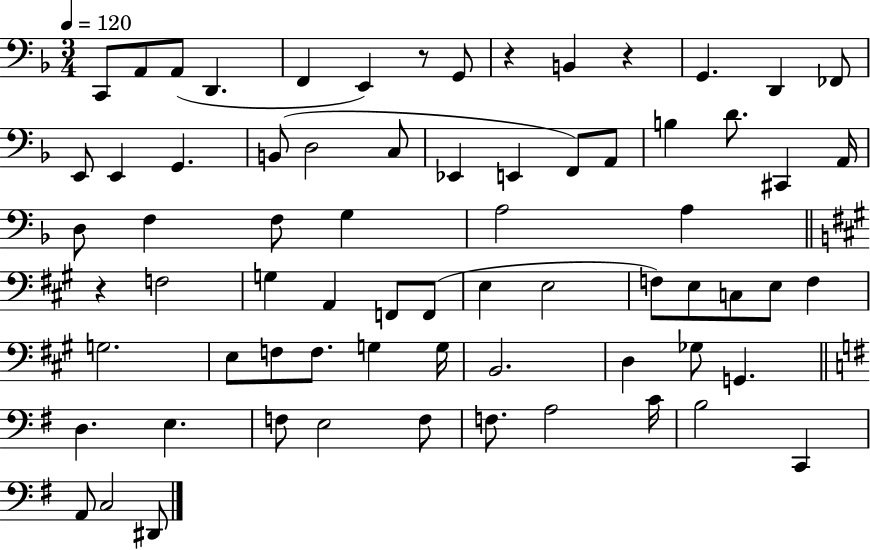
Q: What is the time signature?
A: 3/4